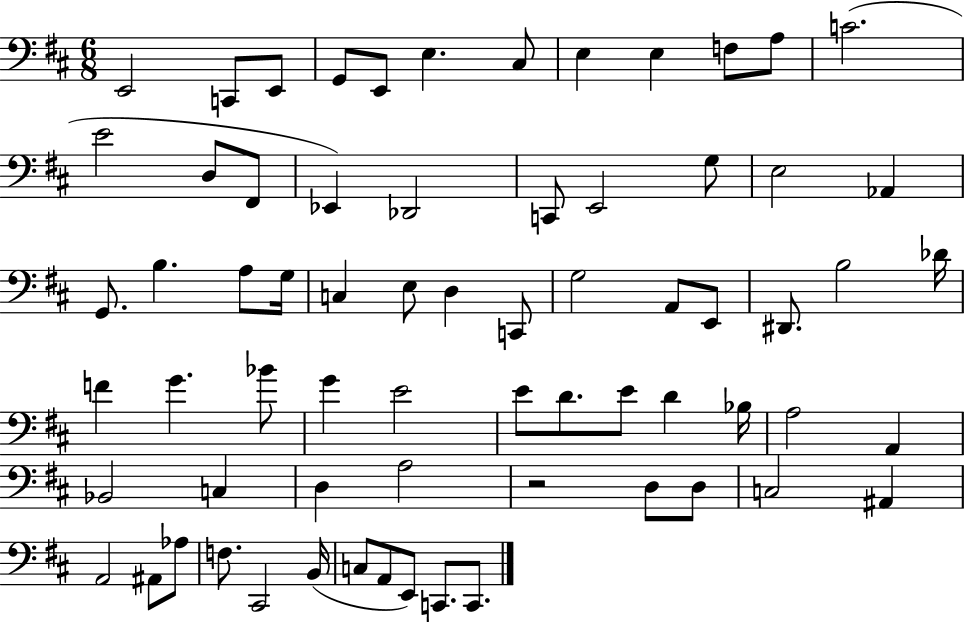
E2/h C2/e E2/e G2/e E2/e E3/q. C#3/e E3/q E3/q F3/e A3/e C4/h. E4/h D3/e F#2/e Eb2/q Db2/h C2/e E2/h G3/e E3/h Ab2/q G2/e. B3/q. A3/e G3/s C3/q E3/e D3/q C2/e G3/h A2/e E2/e D#2/e. B3/h Db4/s F4/q G4/q. Bb4/e G4/q E4/h E4/e D4/e. E4/e D4/q Bb3/s A3/h A2/q Bb2/h C3/q D3/q A3/h R/h D3/e D3/e C3/h A#2/q A2/h A#2/e Ab3/e F3/e. C#2/h B2/s C3/e A2/e E2/e C2/e. C2/e.